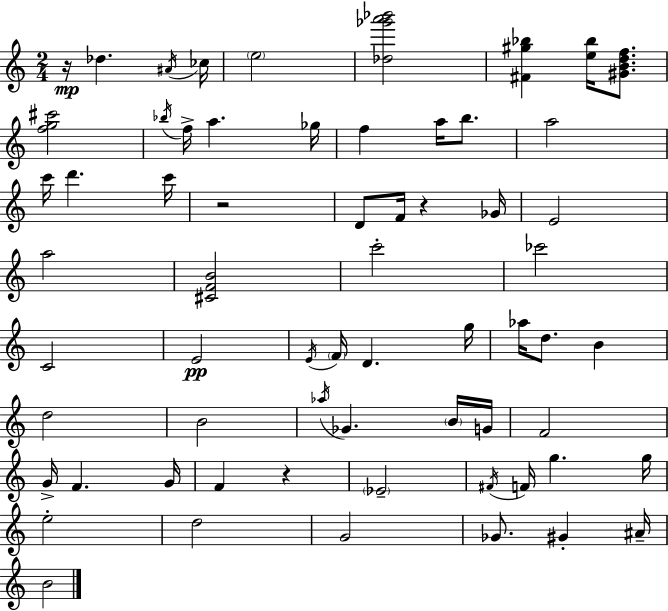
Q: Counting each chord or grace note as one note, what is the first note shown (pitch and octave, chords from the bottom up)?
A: Db5